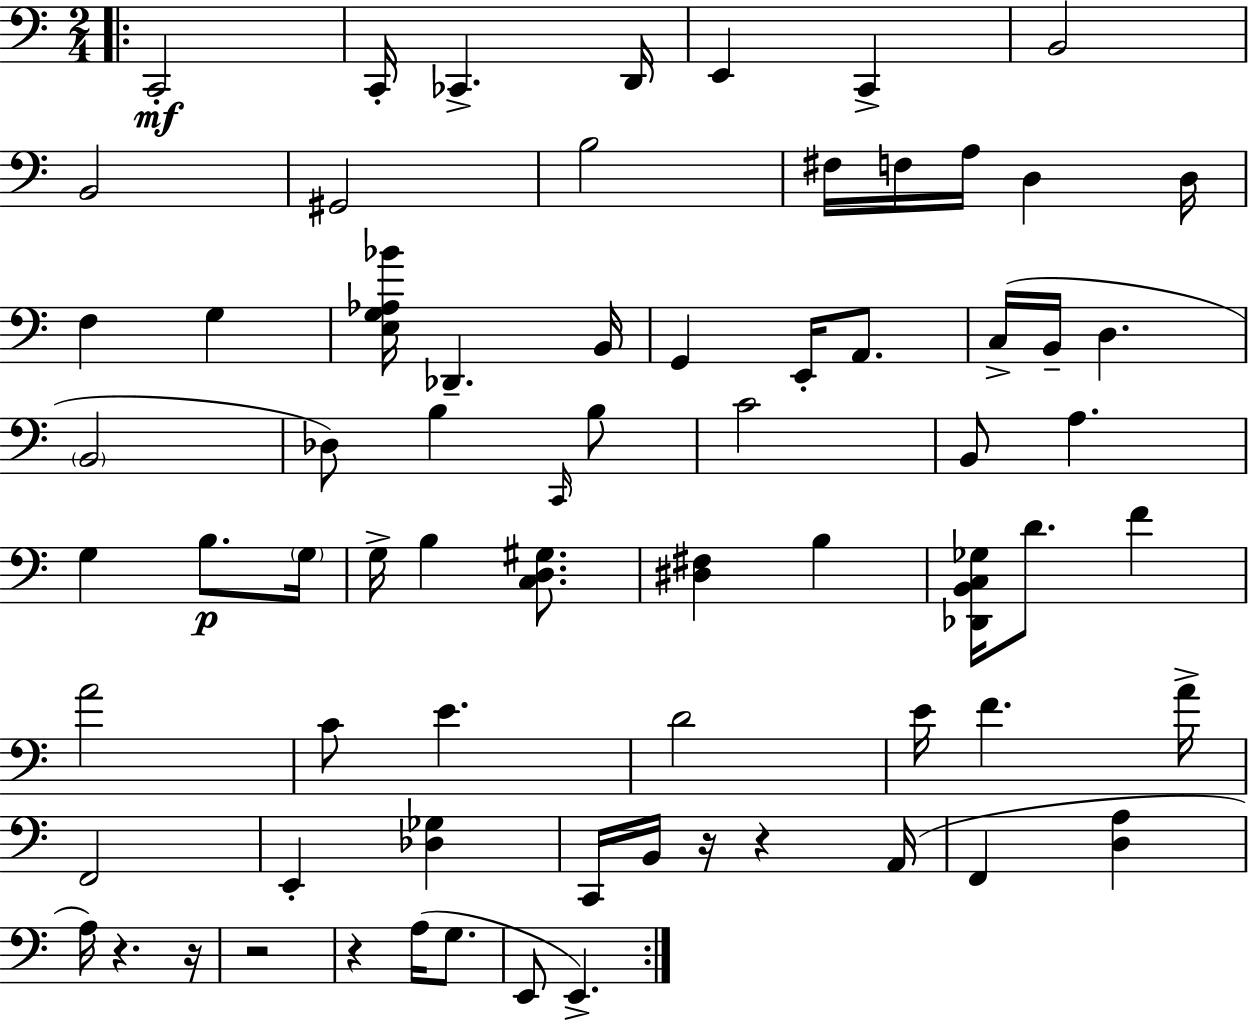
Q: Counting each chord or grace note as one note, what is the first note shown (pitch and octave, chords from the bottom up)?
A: C2